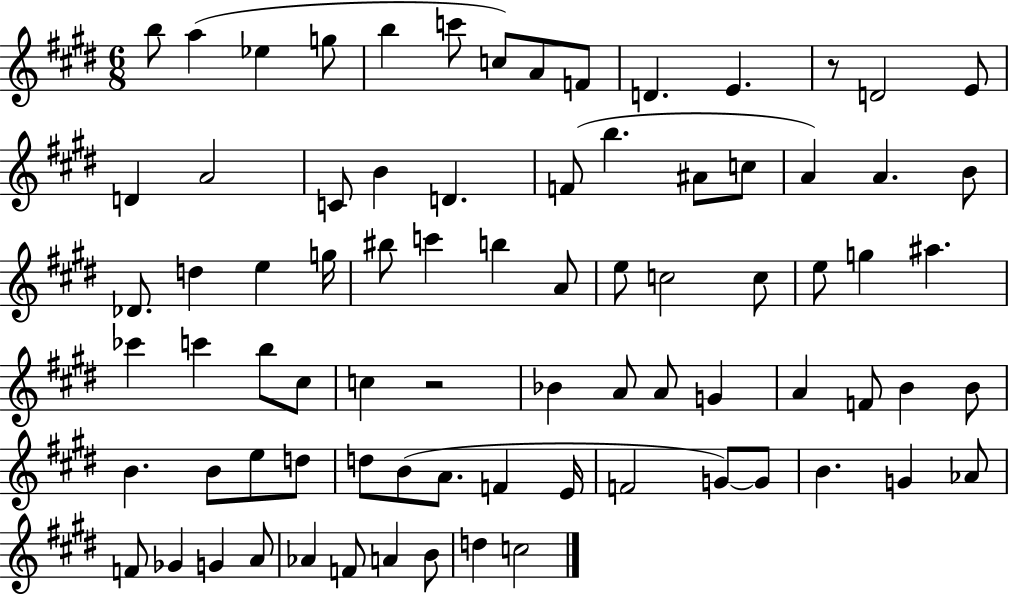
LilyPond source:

{
  \clef treble
  \numericTimeSignature
  \time 6/8
  \key e \major
  b''8 a''4( ees''4 g''8 | b''4 c'''8 c''8) a'8 f'8 | d'4. e'4. | r8 d'2 e'8 | \break d'4 a'2 | c'8 b'4 d'4. | f'8( b''4. ais'8 c''8 | a'4) a'4. b'8 | \break des'8. d''4 e''4 g''16 | bis''8 c'''4 b''4 a'8 | e''8 c''2 c''8 | e''8 g''4 ais''4. | \break ces'''4 c'''4 b''8 cis''8 | c''4 r2 | bes'4 a'8 a'8 g'4 | a'4 f'8 b'4 b'8 | \break b'4. b'8 e''8 d''8 | d''8 b'8( a'8. f'4 e'16 | f'2 g'8~) g'8 | b'4. g'4 aes'8 | \break f'8 ges'4 g'4 a'8 | aes'4 f'8 a'4 b'8 | d''4 c''2 | \bar "|."
}